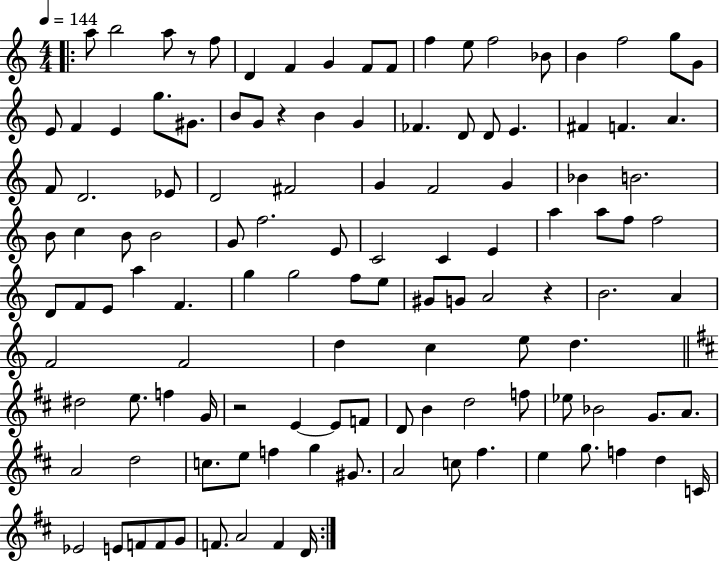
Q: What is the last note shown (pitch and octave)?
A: D4